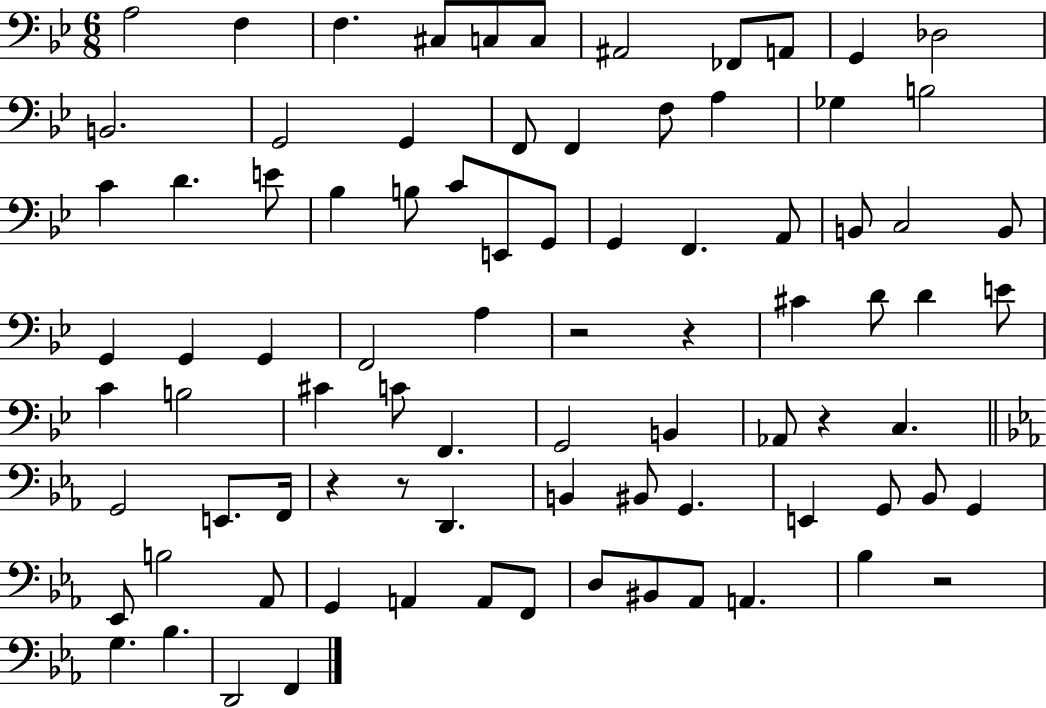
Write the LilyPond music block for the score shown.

{
  \clef bass
  \numericTimeSignature
  \time 6/8
  \key bes \major
  a2 f4 | f4. cis8 c8 c8 | ais,2 fes,8 a,8 | g,4 des2 | \break b,2. | g,2 g,4 | f,8 f,4 f8 a4 | ges4 b2 | \break c'4 d'4. e'8 | bes4 b8 c'8 e,8 g,8 | g,4 f,4. a,8 | b,8 c2 b,8 | \break g,4 g,4 g,4 | f,2 a4 | r2 r4 | cis'4 d'8 d'4 e'8 | \break c'4 b2 | cis'4 c'8 f,4. | g,2 b,4 | aes,8 r4 c4. | \break \bar "||" \break \key c \minor g,2 e,8. f,16 | r4 r8 d,4. | b,4 bis,8 g,4. | e,4 g,8 bes,8 g,4 | \break ees,8 b2 aes,8 | g,4 a,4 a,8 f,8 | d8 bis,8 aes,8 a,4. | bes4 r2 | \break g4. bes4. | d,2 f,4 | \bar "|."
}